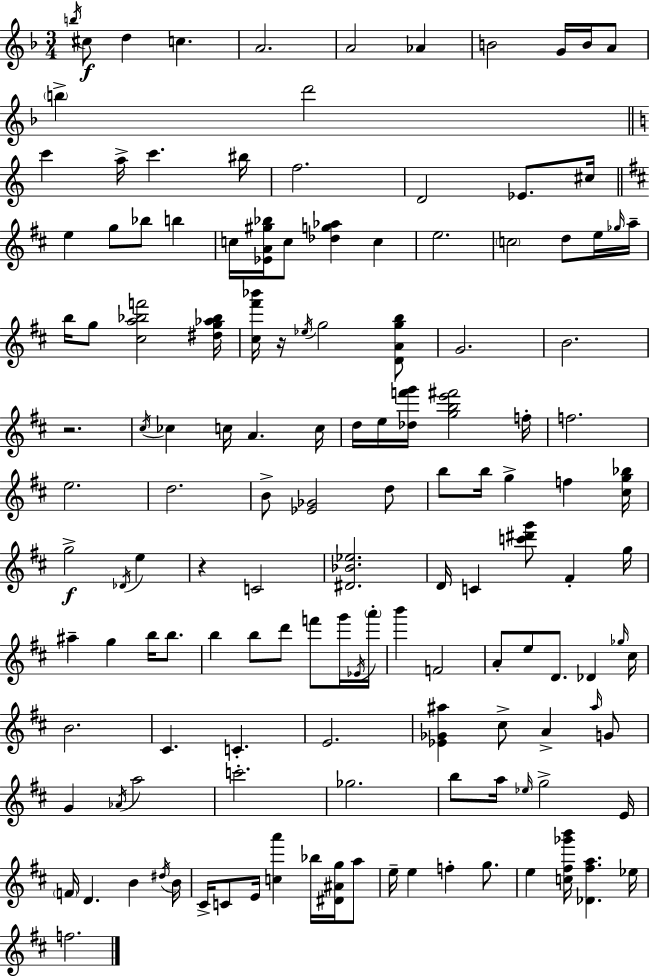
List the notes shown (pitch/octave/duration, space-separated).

{B5/s} C#5/e D5/q C5/q. A4/h. A4/h Ab4/q B4/h G4/s B4/s A4/e B5/q D6/h C6/q A5/s C6/q. B#5/s F5/h. D4/h Eb4/e. C#5/s E5/q G5/e Bb5/e B5/q C5/s [Eb4,A4,G#5,Bb5]/s C5/e [Db5,G5,Ab5]/q C5/q E5/h. C5/h D5/e E5/s {Gb5/s} A5/s B5/s G5/e [C#5,A5,Bb5,F6]/h [D#5,G5,Ab5,Bb5]/s [C#5,F#6,Bb6]/s R/s {Eb5/s} G5/h [D4,A4,G5,B5]/e G4/h. B4/h. R/h. {C#5/s} Cb5/q C5/s A4/q. C5/s D5/s E5/s [Db5,F6,G6]/s [G5,B5,E6,F#6]/h F5/s F5/h. E5/h. D5/h. B4/e [Eb4,Gb4]/h D5/e B5/e B5/s G5/q F5/q [C#5,G5,Bb5]/s G5/h {Db4/s} E5/q R/q C4/h [D#4,Bb4,Eb5]/h. D4/s C4/q [C6,D#6,G6]/e F#4/q G5/s A#5/q G5/q B5/s B5/e. B5/q B5/e D6/e F6/e G6/s {Eb4/s} A6/s B6/q F4/h A4/e E5/e D4/e. Db4/q {Gb5/s} C#5/s B4/h. C#4/q. C4/q. E4/h. [Eb4,Gb4,A#5]/q C#5/e A4/q {A#5/s} G4/e G4/q {Ab4/s} A5/h C6/h. Gb5/h. B5/e A5/s {Eb5/s} G5/h E4/s F4/s D4/q. B4/q {D#5/s} B4/s C#4/s C4/e E4/s [C5,A6]/q Bb5/s [D#4,A#4,G5]/s A5/e E5/s E5/q F5/q G5/e. E5/q [C5,F#5,Gb6,B6]/s [Db4,F#5,A5]/q. Eb5/s F5/h.